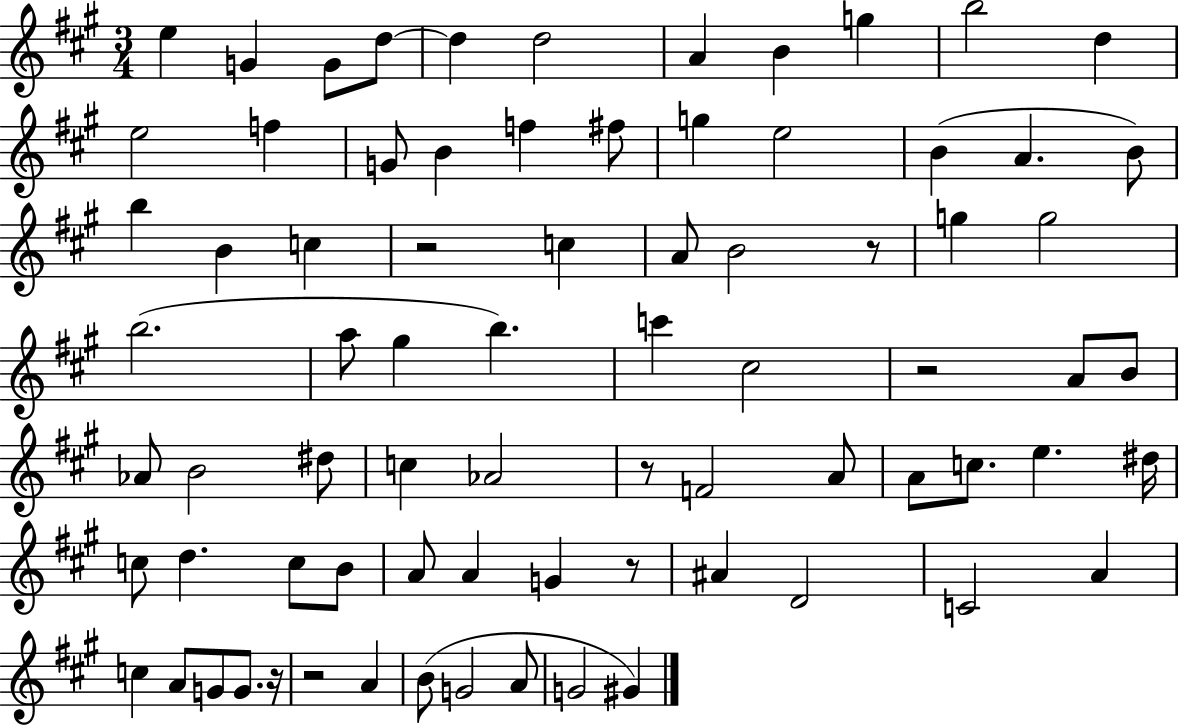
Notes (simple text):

E5/q G4/q G4/e D5/e D5/q D5/h A4/q B4/q G5/q B5/h D5/q E5/h F5/q G4/e B4/q F5/q F#5/e G5/q E5/h B4/q A4/q. B4/e B5/q B4/q C5/q R/h C5/q A4/e B4/h R/e G5/q G5/h B5/h. A5/e G#5/q B5/q. C6/q C#5/h R/h A4/e B4/e Ab4/e B4/h D#5/e C5/q Ab4/h R/e F4/h A4/e A4/e C5/e. E5/q. D#5/s C5/e D5/q. C5/e B4/e A4/e A4/q G4/q R/e A#4/q D4/h C4/h A4/q C5/q A4/e G4/e G4/e. R/s R/h A4/q B4/e G4/h A4/e G4/h G#4/q